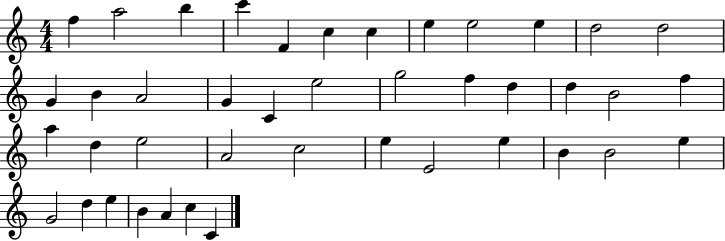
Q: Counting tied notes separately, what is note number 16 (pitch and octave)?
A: G4